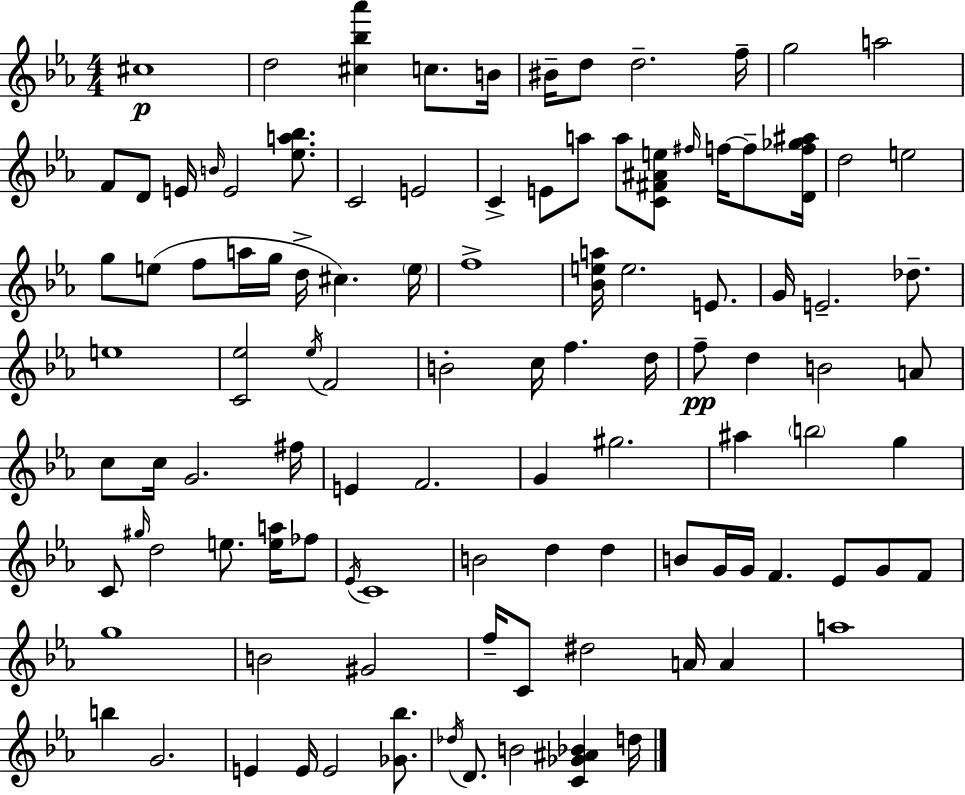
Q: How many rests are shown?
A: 0